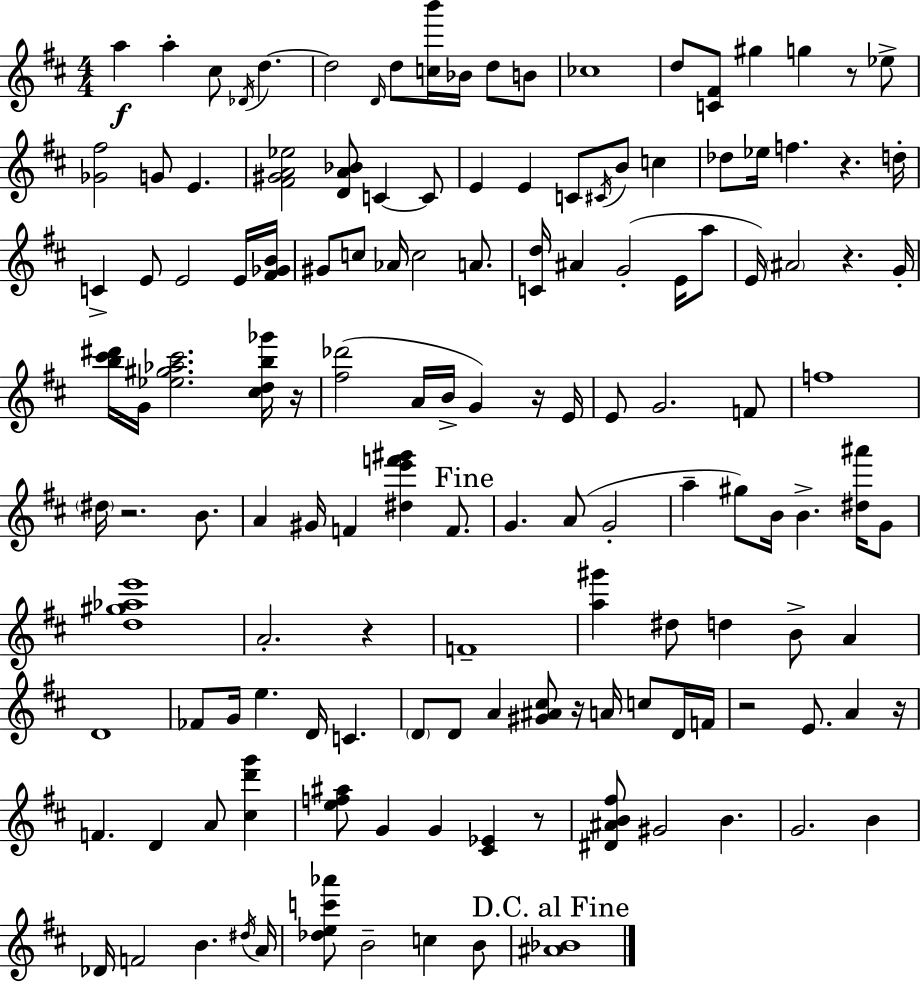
A5/q A5/q C#5/e {Db4/s} D5/q. D5/h {D4/s} D5/e [C5,B6]/s Bb4/s D5/e B4/e Cb5/w D5/e [C4,F#4]/e G#5/q G5/q R/e Eb5/e [Gb4,F#5]/h G4/e E4/q. [F#4,G#4,A4,Eb5]/h [D4,A4,Bb4]/e C4/q C4/e E4/q E4/q C4/e {C#4/s} B4/e C5/q Db5/e Eb5/s F5/q. R/q. D5/s C4/q E4/e E4/h E4/s [F#4,Gb4,B4]/s G#4/e C5/e Ab4/s C5/h A4/e. [C4,D5]/s A#4/q G4/h E4/s A5/e E4/s A#4/h R/q. G4/s [B5,C#6,D#6]/s G4/s [Eb5,G#5,Ab5,C#6]/h. [C#5,D5,B5,Gb6]/s R/s [F#5,Db6]/h A4/s B4/s G4/q R/s E4/s E4/e G4/h. F4/e F5/w D#5/s R/h. B4/e. A4/q G#4/s F4/q [D#5,E6,F6,G#6]/q F4/e. G4/q. A4/e G4/h A5/q G#5/e B4/s B4/q. [D#5,A#6]/s G4/e [D5,G#5,Ab5,E6]/w A4/h. R/q F4/w [A5,G#6]/q D#5/e D5/q B4/e A4/q D4/w Fb4/e G4/s E5/q. D4/s C4/q. D4/e D4/e A4/q [G#4,A#4,C#5]/e R/s A4/s C5/e D4/s F4/s R/h E4/e. A4/q R/s F4/q. D4/q A4/e [C#5,D6,G6]/q [E5,F5,A#5]/e G4/q G4/q [C#4,Eb4]/q R/e [D#4,A#4,B4,F#5]/e G#4/h B4/q. G4/h. B4/q Db4/s F4/h B4/q. {D#5/s} A4/s [Db5,E5,C6,Ab6]/e B4/h C5/q B4/e [A#4,Bb4]/w